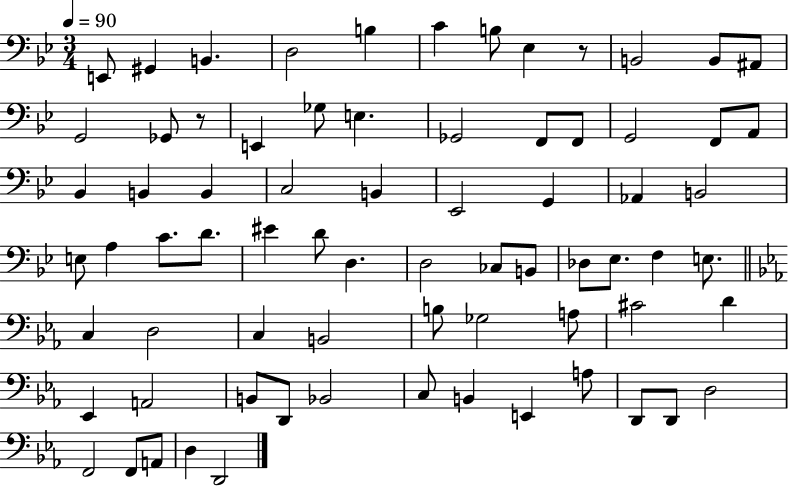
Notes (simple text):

E2/e G#2/q B2/q. D3/h B3/q C4/q B3/e Eb3/q R/e B2/h B2/e A#2/e G2/h Gb2/e R/e E2/q Gb3/e E3/q. Gb2/h F2/e F2/e G2/h F2/e A2/e Bb2/q B2/q B2/q C3/h B2/q Eb2/h G2/q Ab2/q B2/h E3/e A3/q C4/e. D4/e. E#4/q D4/e D3/q. D3/h Cb3/e B2/e Db3/e Eb3/e. F3/q E3/e. C3/q D3/h C3/q B2/h B3/e Gb3/h A3/e C#4/h D4/q Eb2/q A2/h B2/e D2/e Bb2/h C3/e B2/q E2/q A3/e D2/e D2/e D3/h F2/h F2/e A2/e D3/q D2/h